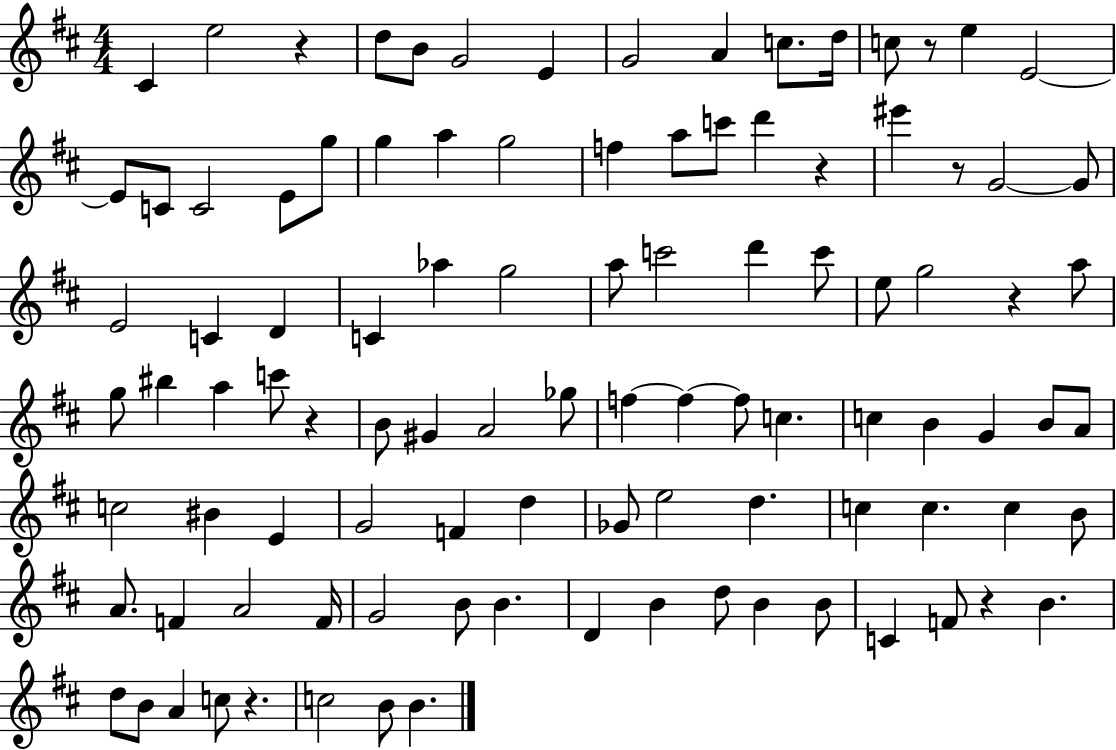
C#4/q E5/h R/q D5/e B4/e G4/h E4/q G4/h A4/q C5/e. D5/s C5/e R/e E5/q E4/h E4/e C4/e C4/h E4/e G5/e G5/q A5/q G5/h F5/q A5/e C6/e D6/q R/q E#6/q R/e G4/h G4/e E4/h C4/q D4/q C4/q Ab5/q G5/h A5/e C6/h D6/q C6/e E5/e G5/h R/q A5/e G5/e B#5/q A5/q C6/e R/q B4/e G#4/q A4/h Gb5/e F5/q F5/q F5/e C5/q. C5/q B4/q G4/q B4/e A4/e C5/h B#4/q E4/q G4/h F4/q D5/q Gb4/e E5/h D5/q. C5/q C5/q. C5/q B4/e A4/e. F4/q A4/h F4/s G4/h B4/e B4/q. D4/q B4/q D5/e B4/q B4/e C4/q F4/e R/q B4/q. D5/e B4/e A4/q C5/e R/q. C5/h B4/e B4/q.